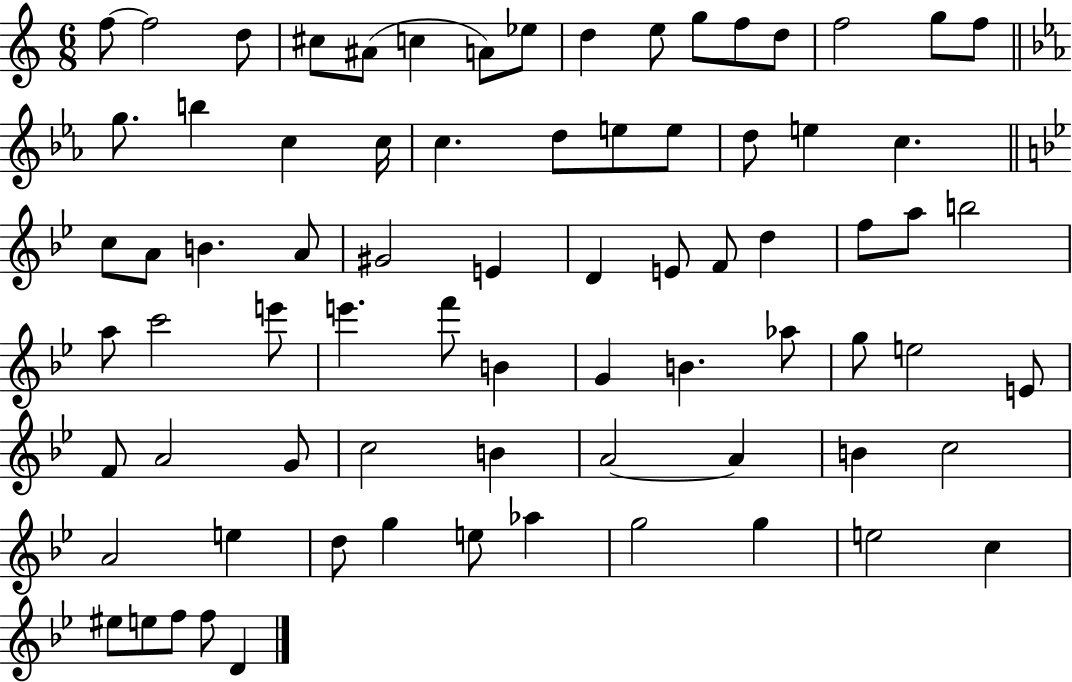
X:1
T:
M:6/8
L:1/8
K:C
f- f4 d | ^c (^A =c2 =A) _e | d2 e g f d | f4 g f ||
K:Cm
g3/2 =b2 c2 c/2 | c3 d =e =e | d =e2 c3 ||
K:Bb
c A =B3 A | ^G4 =E2 | D2 =E F d2 | f a =b4 |
a c'4 =e' | =e'3 f' =B2 | G2 =B3 _a | g =e4 =E |
F A4 G | c4 =B2 | A4- A2 | =B2 c4 |
A4 =e2 | d g2 =e _a2 | g4 g2 | =e4 c2 |
^e =e f f D2 |]